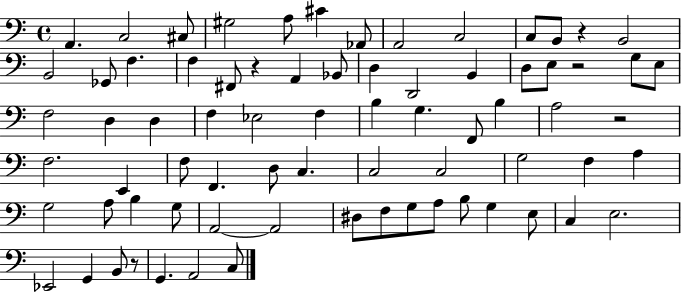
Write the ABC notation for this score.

X:1
T:
M:C
L:1/8
K:C clef=bass
A,,3 C,4 ^C, | ^G,4 A, ^C2 _A,, | A,,4 C,4 | C, B,, z2 B,,4 |
B,,4 _G,, F,3 | F,2 ^F,, z2 A,,2 _B,, | D,2 D,,4 B,,2 | D, E, z4 G, E, |
F,4 D,2 D,2 | F,2 _E,4 F,2 | B,2 G,3 F,, B,2 | A,4 z4 |
F,6 E,,2 | F, F,,3 D, C,3 | C,4 C,4 | G,4 F,2 A,2 |
G,4 A, B,2 G, | A,,4- A,,4 | ^D, F, G, A, B, G,2 E, | C,2 E,6 |
_E,,4 G,,2 B,, z | G,,3 A,,4 C, |]